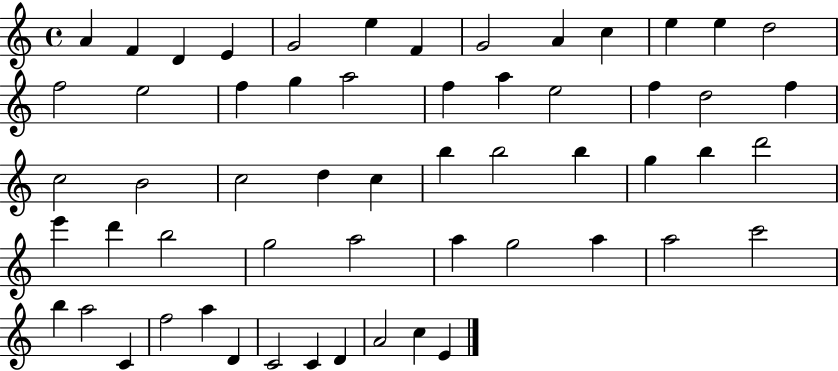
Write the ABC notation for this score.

X:1
T:
M:C
L:1/8
K:C
A2 F2 D2 E2 | G4 e2 F2 | G4 A2 c2 | e2 e2 d4 |
f4 e4 | f2 g2 a4 | f2 a2 e4 | f2 d4 f2 |
c4 B4 | c4 d2 c2 | b2 b4 b2 | g2 b2 d'4 |
e'2 d'2 b4 | g4 a4 | a2 g4 a2 | a4 c'4 |
b2 a4 C2 | f4 a2 D2 | C4 C2 D2 | A4 c2 E2 |]